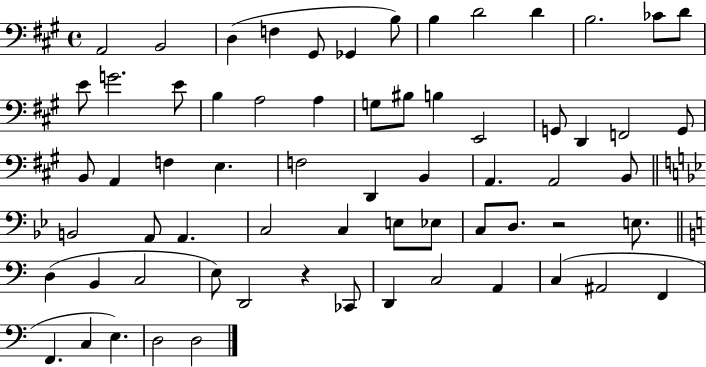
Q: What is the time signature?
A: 4/4